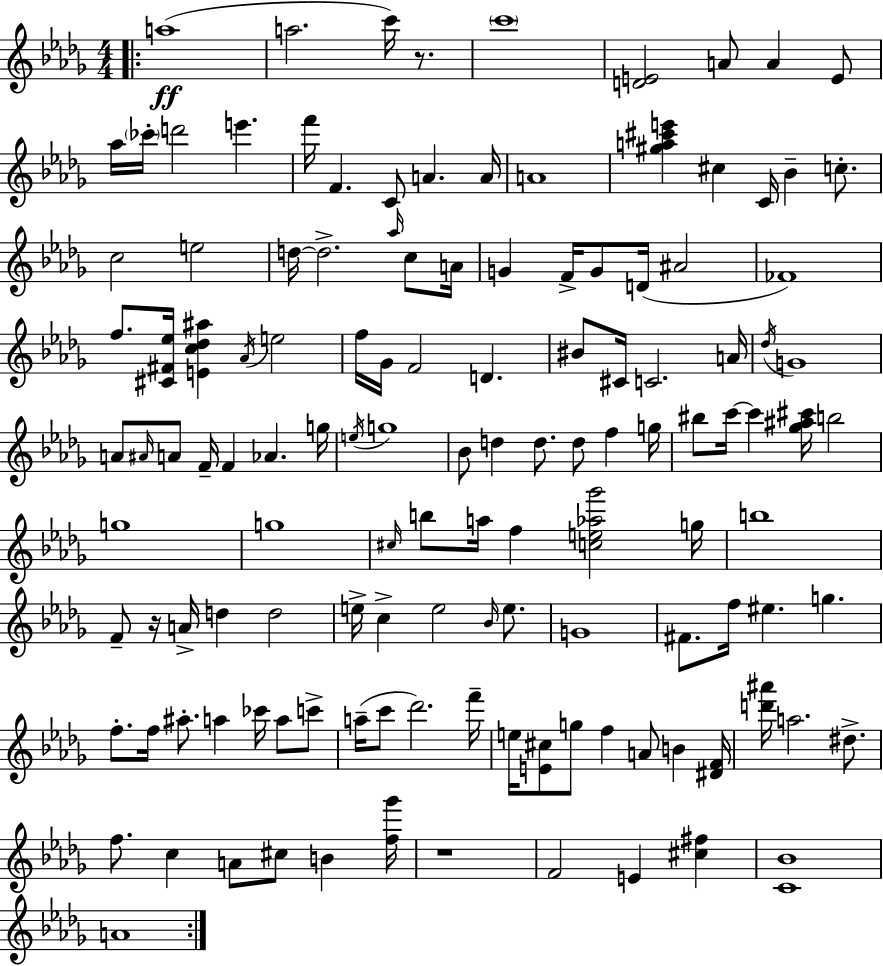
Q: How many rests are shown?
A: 3